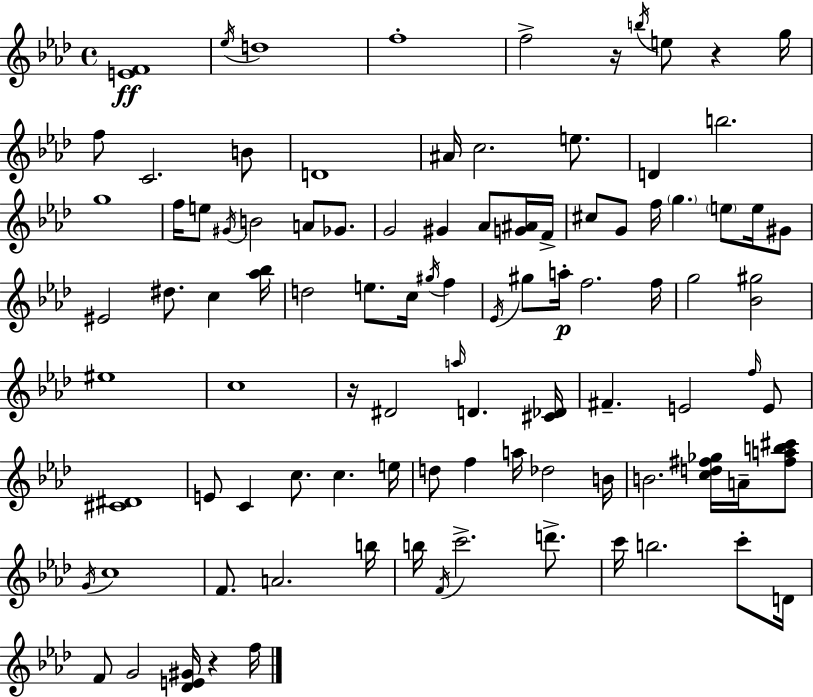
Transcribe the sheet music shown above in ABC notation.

X:1
T:
M:C
L:1/8
K:Ab
!ff![=EF]8 | {/e/2} =d8 | .f8 | !accent!f4 z/2 {/=b/2} =e z2 g/2 |
f C6 =B | =D8 | ^A/2 c6 =e3/2 | =D2 =b6 |
g8 | f/2 =e {/^G/2} =B4 =A _G3/2 | G4 ^G2 A [=G^A]/2 !accent!F/2 | ^c G f/2 g3 =e =e/2 ^G |
^E4 ^d3/2 c2 [ab]/2 | =d4 =e3/2 c/2 {/^g/2} f2 | {/E/2} ^g !p!.=a/2 f6 f/2 | g4 [B^g]4 |
^e8 | c8 | z/2 ^D4 {=a/2} =D3 [^C_D]/2 | !tenuto!^F3 =E4 {=f/2} =E |
[^C^D]8 | =E C2 c3/2 c3 =e/2 | =d f2 =a/2 _d4 =B/2 | =B6 [c=d^f_g]/2 !tenuto!=A/2 [^f=a=b^c'] |
{/G/2} c8 | F3/2 =A6 =b/2 | =b/2 {/F/2} !accent!c'6 !accent!=d'3/2 | c'/2 =b6 .c' =D/2 |
F G4 [D=E^G]/2 z2 f/2 |]